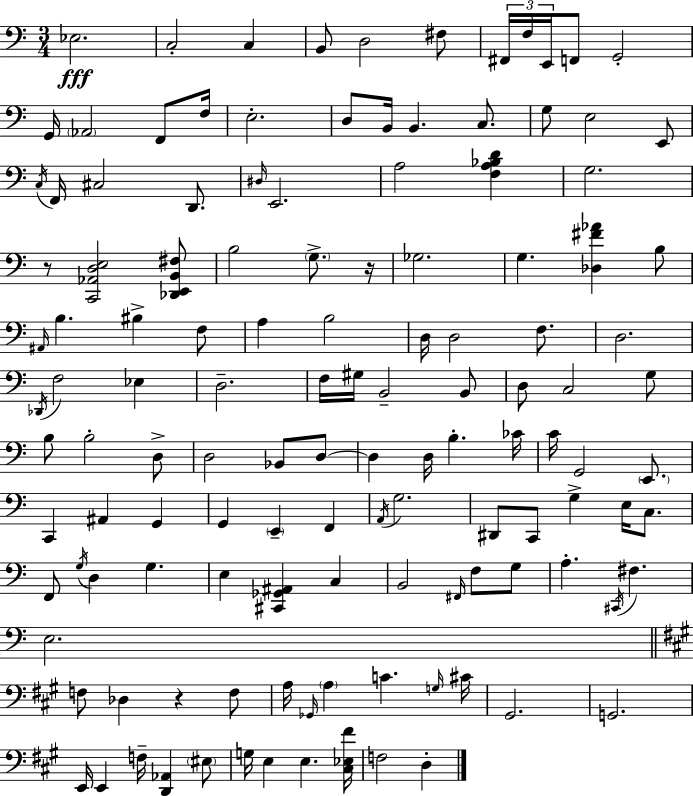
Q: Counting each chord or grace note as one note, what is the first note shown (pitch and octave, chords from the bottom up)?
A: Eb3